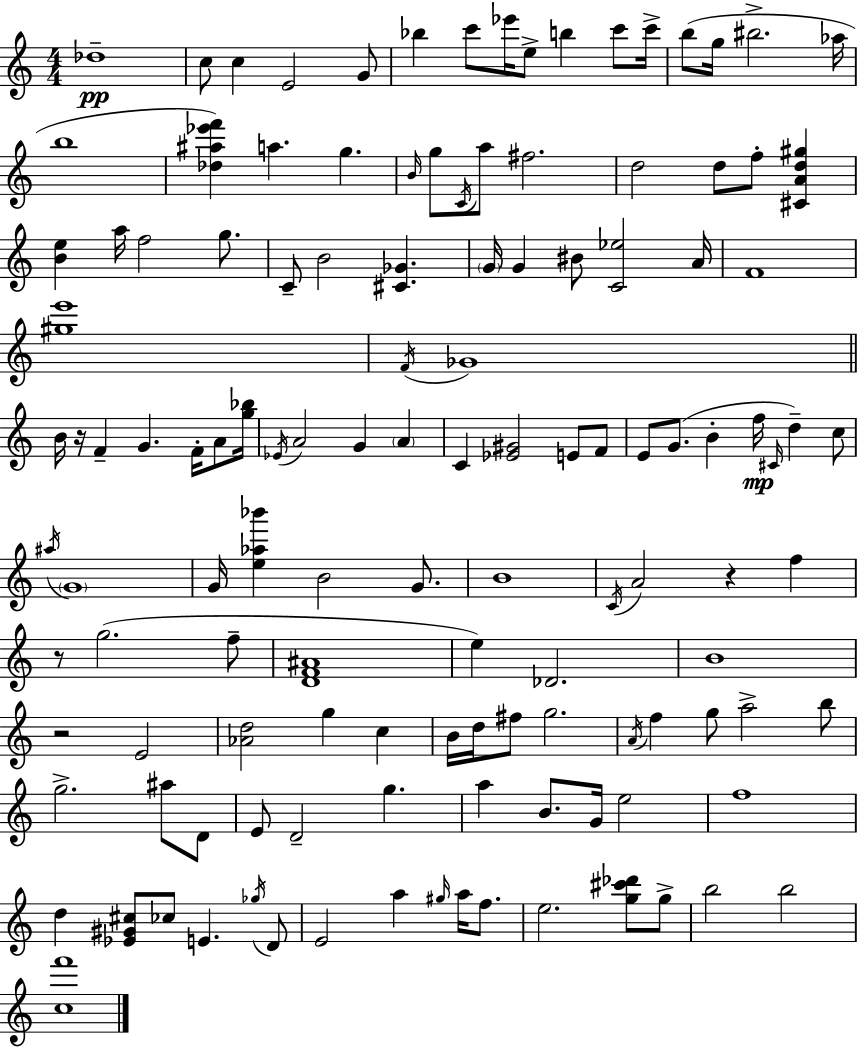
{
  \clef treble
  \numericTimeSignature
  \time 4/4
  \key c \major
  des''1--\pp | c''8 c''4 e'2 g'8 | bes''4 c'''8 ees'''16 e''8-> b''4 c'''8 c'''16-> | b''8( g''16 bis''2.-> aes''16 | \break b''1 | <des'' ais'' ees''' f'''>4) a''4. g''4. | \grace { b'16 } g''8 \acciaccatura { c'16 } a''8 fis''2. | d''2 d''8 f''8-. <cis' a' d'' gis''>4 | \break <b' e''>4 a''16 f''2 g''8. | c'8-- b'2 <cis' ges'>4. | \parenthesize g'16 g'4 bis'8 <c' ees''>2 a'16 | f'1 | \break <gis'' e'''>1 | \acciaccatura { f'16 } ges'1 | \bar "||" \break \key a \minor b'16 r16 f'4-- g'4. f'16-. a'8 <g'' bes''>16 | \acciaccatura { ees'16 } a'2 g'4 \parenthesize a'4 | c'4 <ees' gis'>2 e'8 f'8 | e'8 g'8.( b'4-. f''16\mp \grace { cis'16 } d''4--) c''8 | \break \acciaccatura { ais''16 } \parenthesize g'1 | g'16 <e'' aes'' bes'''>4 b'2 g'8. | b'1 | \acciaccatura { c'16 } a'2 r4 f''4 | \break r8 g''2.( f''8-- | <d' f' ais'>1 | e''4) des'2. | b'1 | \break r2 e'2 | <aes' d''>2 g''4 c''4 | b'16 d''16 fis''8 g''2. | \acciaccatura { a'16 } f''4 g''8 a''2-> b''8 | \break g''2.-> ais''8 d'8 | e'8 d'2-- g''4. | a''4 b'8. g'16 e''2 | f''1 | \break d''4 <ees' gis' cis''>8 ces''8 e'4. \acciaccatura { ges''16 } d'8 | e'2 a''4 \grace { gis''16 } a''16 f''8. | e''2. <g'' cis''' des'''>8 g''8-> | b''2 b''2 | \break <c'' f'''>1 | \bar "|."
}